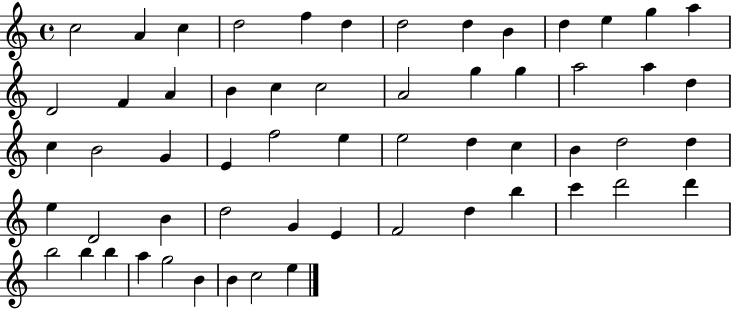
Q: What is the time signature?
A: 4/4